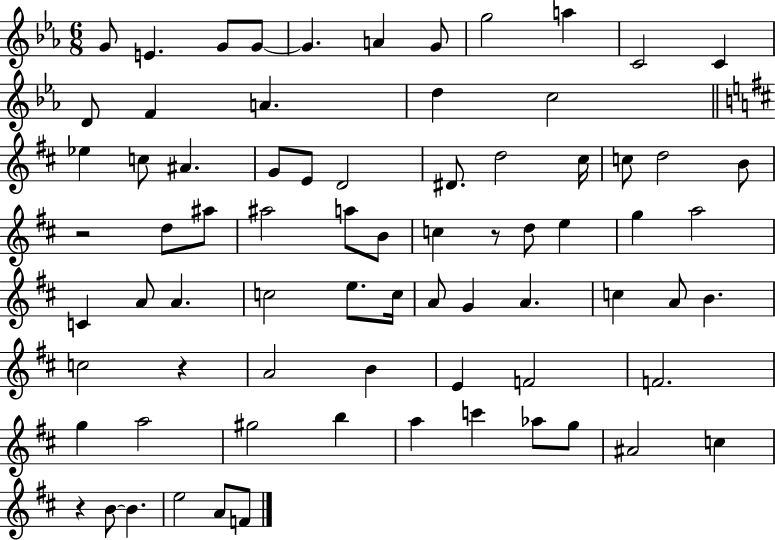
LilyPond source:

{
  \clef treble
  \numericTimeSignature
  \time 6/8
  \key ees \major
  g'8 e'4. g'8 g'8~ | g'4. a'4 g'8 | g''2 a''4 | c'2 c'4 | \break d'8 f'4 a'4. | d''4 c''2 | \bar "||" \break \key b \minor ees''4 c''8 ais'4. | g'8 e'8 d'2 | dis'8. d''2 cis''16 | c''8 d''2 b'8 | \break r2 d''8 ais''8 | ais''2 a''8 b'8 | c''4 r8 d''8 e''4 | g''4 a''2 | \break c'4 a'8 a'4. | c''2 e''8. c''16 | a'8 g'4 a'4. | c''4 a'8 b'4. | \break c''2 r4 | a'2 b'4 | e'4 f'2 | f'2. | \break g''4 a''2 | gis''2 b''4 | a''4 c'''4 aes''8 g''8 | ais'2 c''4 | \break r4 b'8~ b'4. | e''2 a'8 f'8 | \bar "|."
}